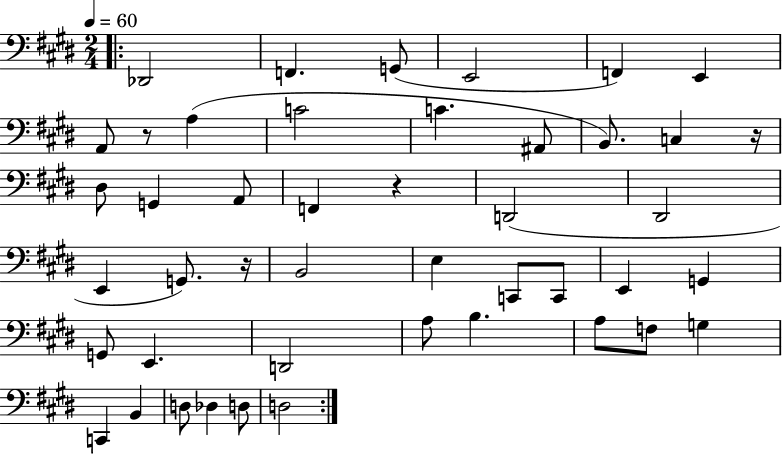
Db2/h F2/q. G2/e E2/h F2/q E2/q A2/e R/e A3/q C4/h C4/q. A#2/e B2/e. C3/q R/s D#3/e G2/q A2/e F2/q R/q D2/h D#2/h E2/q G2/e. R/s B2/h E3/q C2/e C2/e E2/q G2/q G2/e E2/q. D2/h A3/e B3/q. A3/e F3/e G3/q C2/q B2/q D3/e Db3/q D3/e D3/h